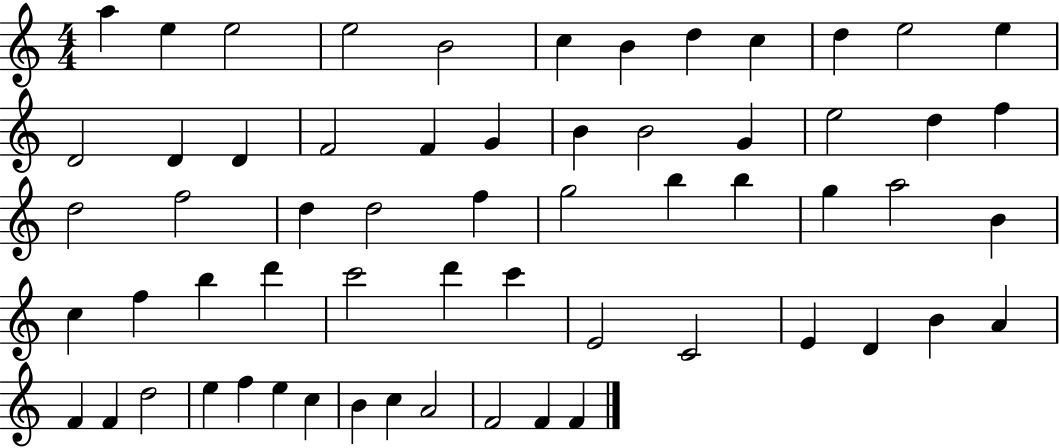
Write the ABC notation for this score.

X:1
T:
M:4/4
L:1/8
K:C
a2 e2 e4 | e4 B4 | c2 B2 d2 c2 | d2 e4 e2 |
D4 D2 D2 | F4 F2 G2 | B2 B4 G2 | e4 d2 f2 |
d4 f4 | d2 d4 f2 | g4 b2 b2 | g2 a4 B2 |
c2 f2 b2 d'2 | c'4 d'2 c'2 | E4 C4 | E2 D2 B2 A2 |
F2 F2 d4 | e2 f2 e2 c2 | B2 c2 A4 | F4 F2 F2 |]